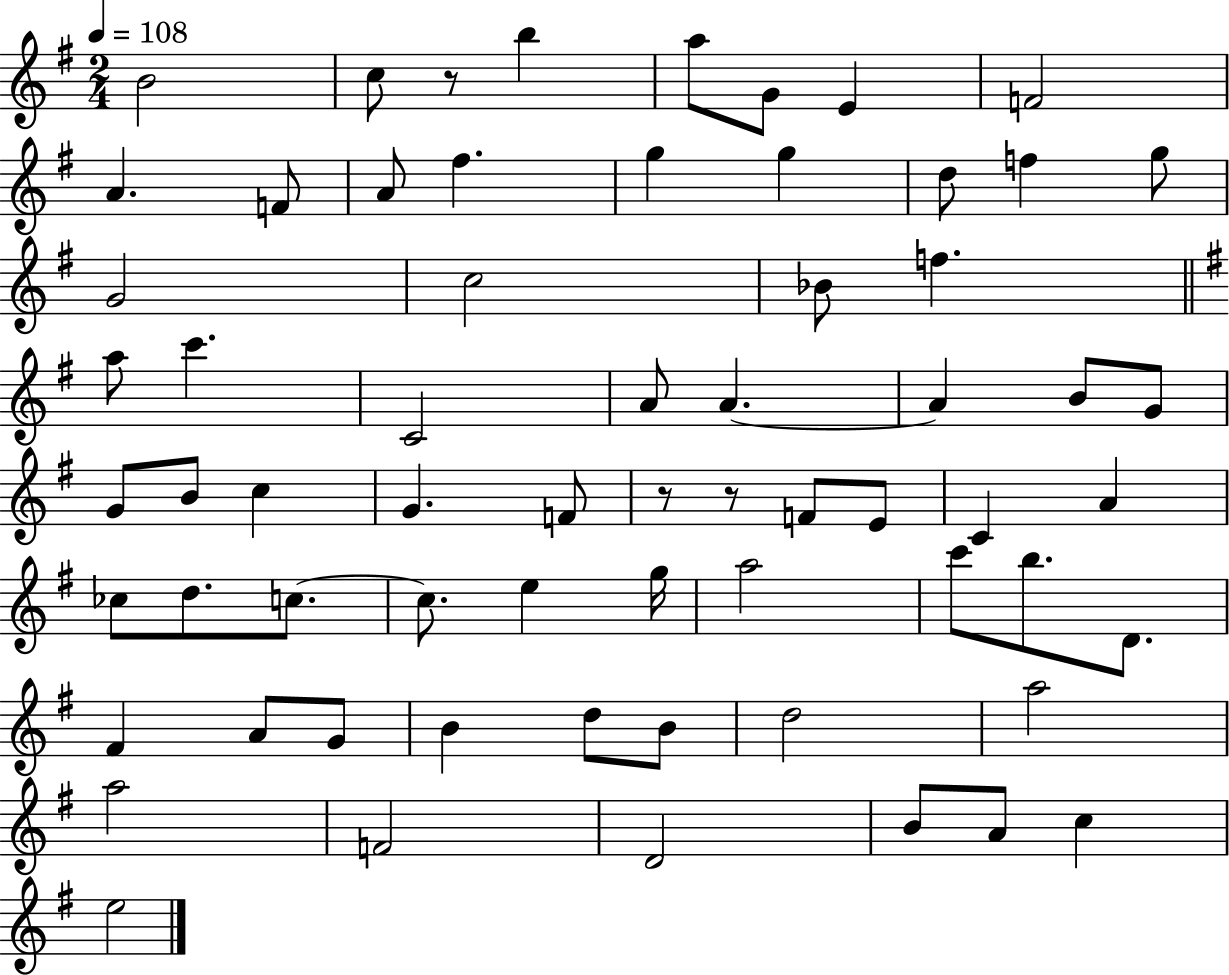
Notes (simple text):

B4/h C5/e R/e B5/q A5/e G4/e E4/q F4/h A4/q. F4/e A4/e F#5/q. G5/q G5/q D5/e F5/q G5/e G4/h C5/h Bb4/e F5/q. A5/e C6/q. C4/h A4/e A4/q. A4/q B4/e G4/e G4/e B4/e C5/q G4/q. F4/e R/e R/e F4/e E4/e C4/q A4/q Cb5/e D5/e. C5/e. C5/e. E5/q G5/s A5/h C6/e B5/e. D4/e. F#4/q A4/e G4/e B4/q D5/e B4/e D5/h A5/h A5/h F4/h D4/h B4/e A4/e C5/q E5/h